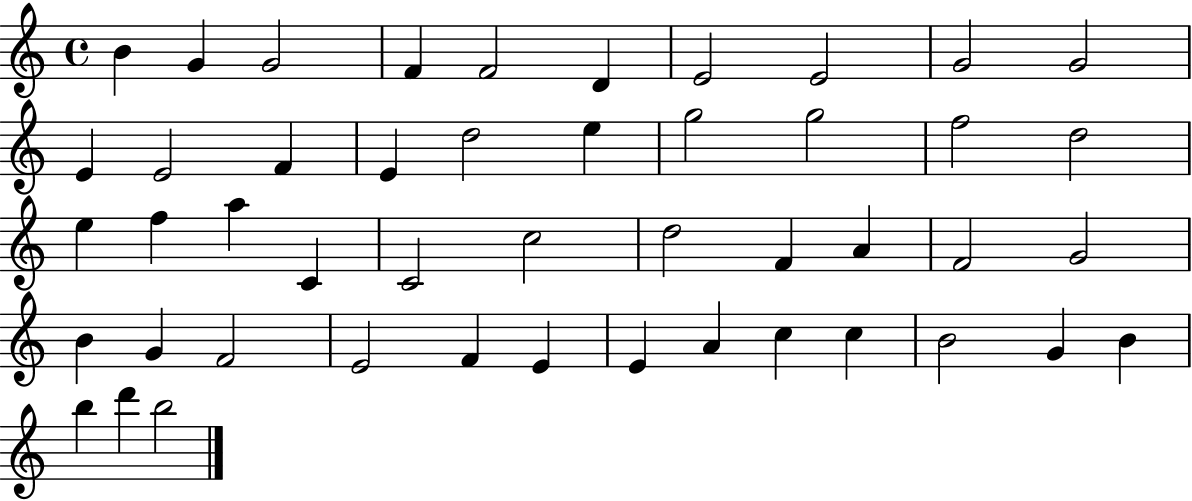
{
  \clef treble
  \time 4/4
  \defaultTimeSignature
  \key c \major
  b'4 g'4 g'2 | f'4 f'2 d'4 | e'2 e'2 | g'2 g'2 | \break e'4 e'2 f'4 | e'4 d''2 e''4 | g''2 g''2 | f''2 d''2 | \break e''4 f''4 a''4 c'4 | c'2 c''2 | d''2 f'4 a'4 | f'2 g'2 | \break b'4 g'4 f'2 | e'2 f'4 e'4 | e'4 a'4 c''4 c''4 | b'2 g'4 b'4 | \break b''4 d'''4 b''2 | \bar "|."
}